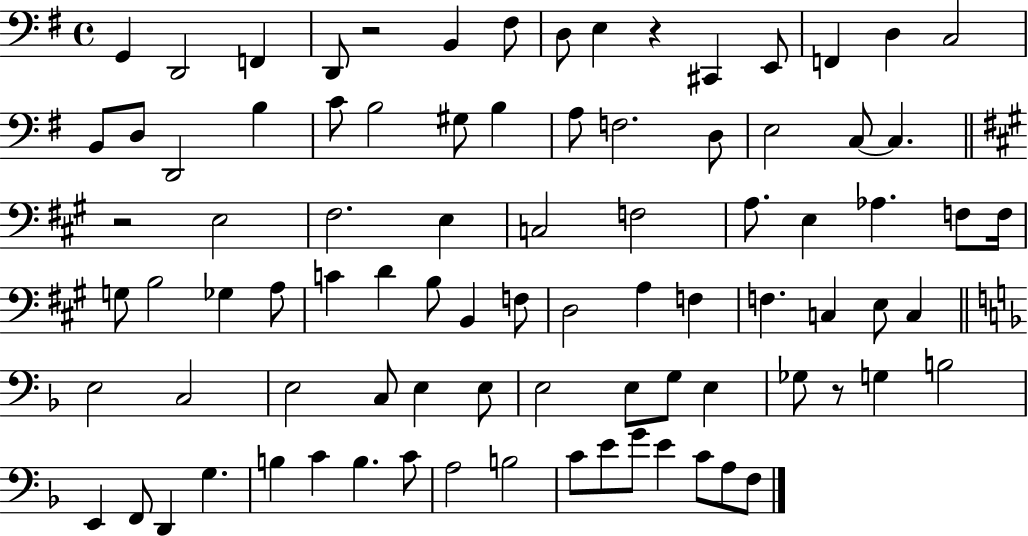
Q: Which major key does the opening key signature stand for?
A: G major